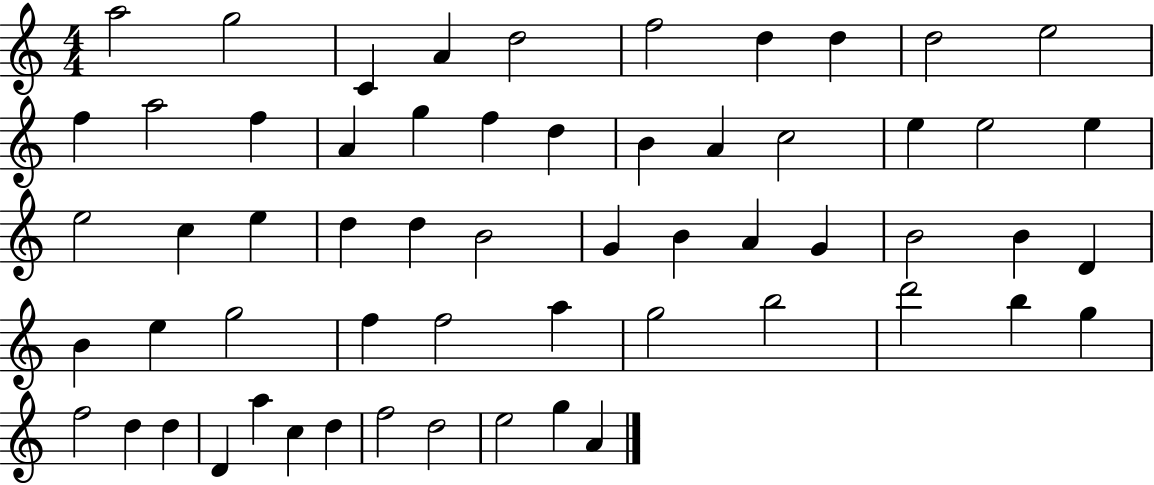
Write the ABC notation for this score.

X:1
T:
M:4/4
L:1/8
K:C
a4 g4 | C2 A2 d4 | f4 d2 d2 | d4 e4 |
f2 a4 f2 | A2 g2 f2 d2 | B2 A2 c4 | e2 e4 e2 |
e4 c2 e2 | d2 d2 B4 | G2 B2 A2 G2 | B4 B2 D2 |
B2 e2 g4 | f2 f4 a2 | g4 b4 | d'4 b2 g2 |
f4 d2 d2 | D2 a2 c2 d2 | f4 d4 | e4 g2 A2 |]